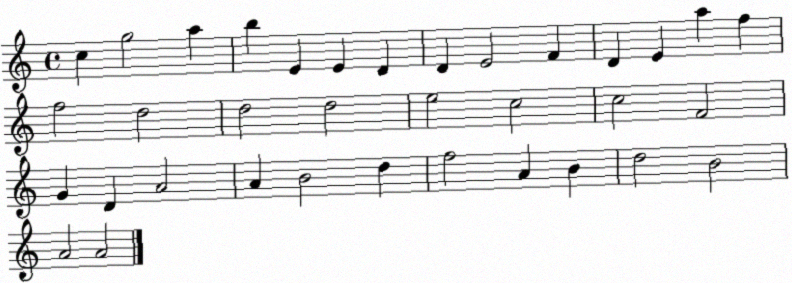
X:1
T:
M:C
L:1/8
K:C
c2 g4 a2 | b2 E2 E2 D2 | D2 E4 F2 | D2 E2 a2 f2 |
f4 d4 | d4 d4 | e4 c4 | c4 F4 |
G2 D2 A4 | A2 B4 d2 | f4 A2 B2 | d4 B4 |
A4 A4 |]